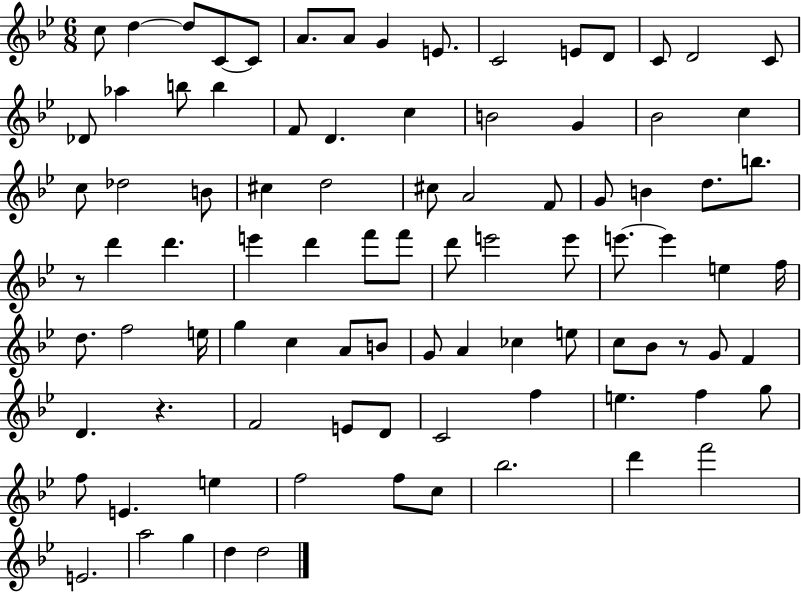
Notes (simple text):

C5/e D5/q D5/e C4/e C4/e A4/e. A4/e G4/q E4/e. C4/h E4/e D4/e C4/e D4/h C4/e Db4/e Ab5/q B5/e B5/q F4/e D4/q. C5/q B4/h G4/q Bb4/h C5/q C5/e Db5/h B4/e C#5/q D5/h C#5/e A4/h F4/e G4/e B4/q D5/e. B5/e. R/e D6/q D6/q. E6/q D6/q F6/e F6/e D6/e E6/h E6/e E6/e. E6/q E5/q F5/s D5/e. F5/h E5/s G5/q C5/q A4/e B4/e G4/e A4/q Cb5/q E5/e C5/e Bb4/e R/e G4/e F4/q D4/q. R/q. F4/h E4/e D4/e C4/h F5/q E5/q. F5/q G5/e F5/e E4/q. E5/q F5/h F5/e C5/e Bb5/h. D6/q F6/h E4/h. A5/h G5/q D5/q D5/h